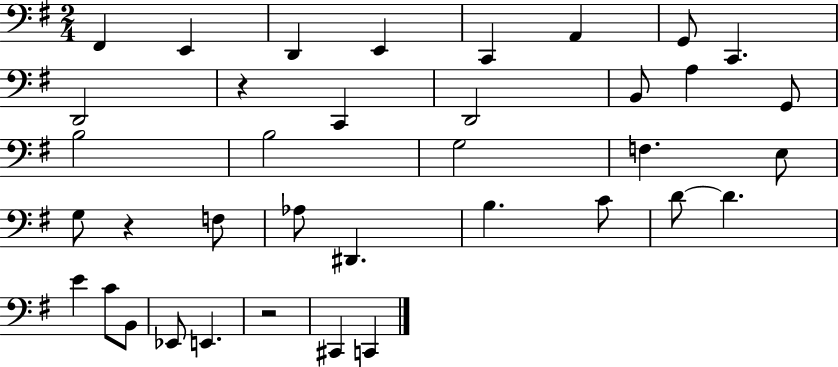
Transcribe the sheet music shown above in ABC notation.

X:1
T:
M:2/4
L:1/8
K:G clef=bass
F,,2 E,,2 | D,,2 E,,2 | C,,2 A,,2 | G,, C,,3 |
D,,4 | z2 C,,2 | D,,4 | B,, A,2 G,, |
B,4 | B,4 | G,4 | =F,3 E, |
G, z2 =F, | _A, ^D,,3 | B,3 C | D- D3 |
E2 C B,, | _E,, =E,,3 | z4 | ^C,,2 =C,,2 |]